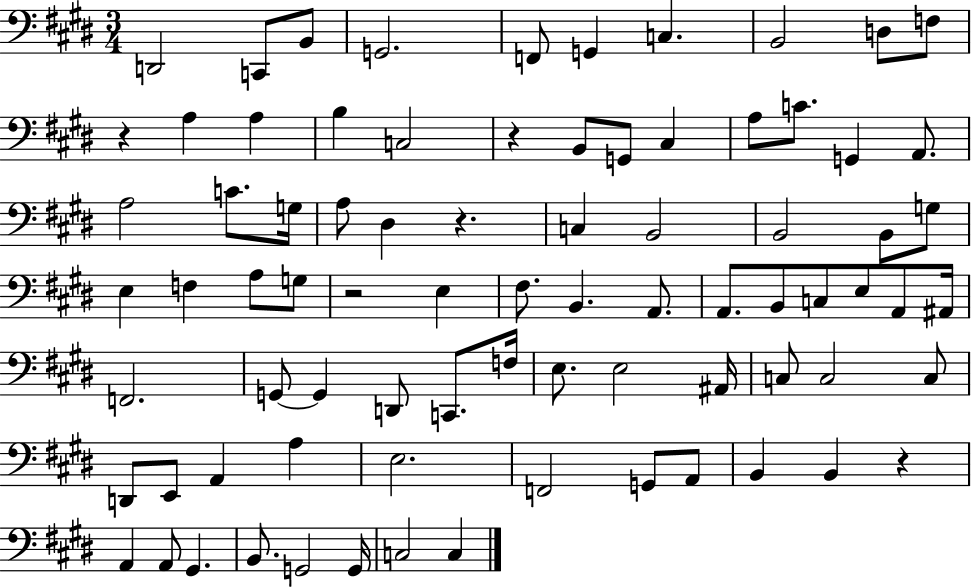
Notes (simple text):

D2/h C2/e B2/e G2/h. F2/e G2/q C3/q. B2/h D3/e F3/e R/q A3/q A3/q B3/q C3/h R/q B2/e G2/e C#3/q A3/e C4/e. G2/q A2/e. A3/h C4/e. G3/s A3/e D#3/q R/q. C3/q B2/h B2/h B2/e G3/e E3/q F3/q A3/e G3/e R/h E3/q F#3/e. B2/q. A2/e. A2/e. B2/e C3/e E3/e A2/e A#2/s F2/h. G2/e G2/q D2/e C2/e. F3/s E3/e. E3/h A#2/s C3/e C3/h C3/e D2/e E2/e A2/q A3/q E3/h. F2/h G2/e A2/e B2/q B2/q R/q A2/q A2/e G#2/q. B2/e. G2/h G2/s C3/h C3/q